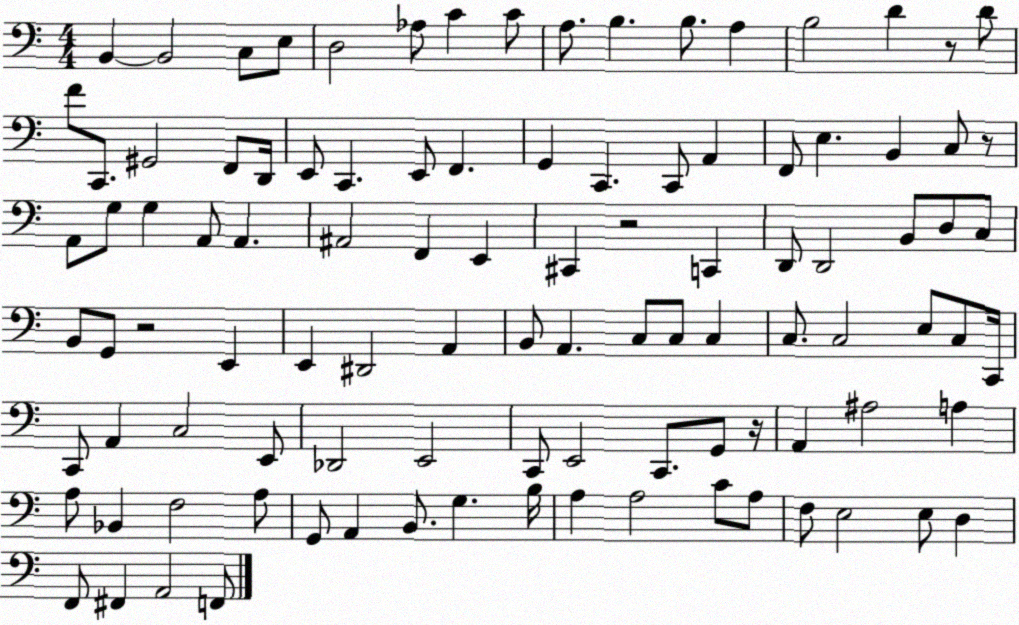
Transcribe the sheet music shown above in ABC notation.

X:1
T:
M:4/4
L:1/8
K:C clef=bass
B,,2- B,,4 C, E, | D,4 _A, C2 C | A,3/2 B,3 B,3/2 A,2 | B,4 D2 z D |
F C,,3/2 ^G,,4 F,, D,,/2 | E,, C,,3 E,, F,,3 | G,,2 C,,3 C,, A,,2 | F,, E,3 B,,2 C, z |
A,, G, G,2 A,, A,,3 | ^A,,4 F,,2 E,,2 | ^C,,2 z4 =C,,2 | D,, D,,4 B,, D, C, |
B,, G,, z4 E,,2 | E,,2 ^D,,4 A,,2 | B,, A,,3 C, C, C,2 | C,3/2 C,4 E, C, C,,/2 |
C,, A,,2 C,4 E,, | _D,,4 E,,4 | C,, E,,4 C,,3/2 G,, z/2 | A,,2 ^A,4 =A,2 |
A, _B,,2 F,4 A, | G,, A,,2 B,,3/2 G,3 B,/2 | A,2 A,4 C A, | F, E,4 E, D,2 |
F,, ^F,,2 A,,4 =F,, |]